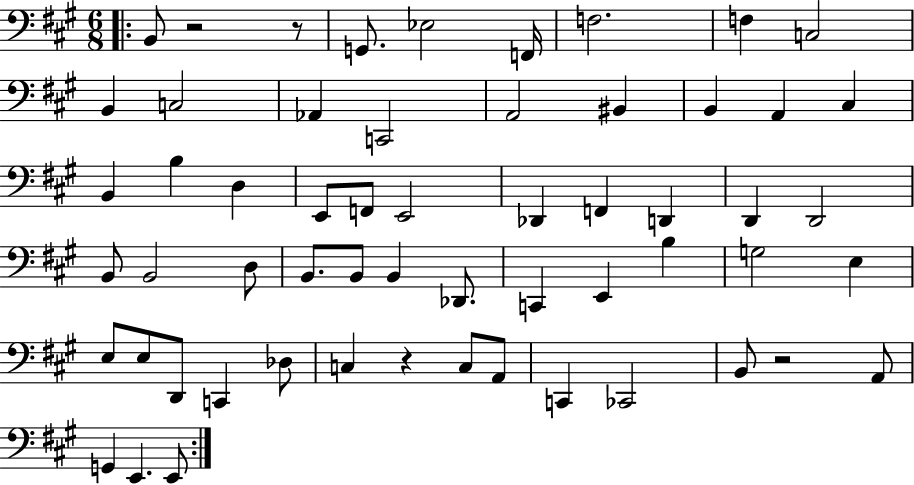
X:1
T:
M:6/8
L:1/8
K:A clef=bass
|: B,, z4 z | =G,,3/2 _E,4 =F,,/2 | =F,6 | =F,2 =C,4 |
B,,2 =C,4 | _A,,2 =C,,4 | A,,4 ^B,,2 | B,,2 A,,2 C,2 |
B,,2 B,2 D,2 | E,, =F,, E,,4 | _D,,2 =F,,2 =D,,2 | D,,2 D,,4 |
B,, B,,4 D, | B,,3/2 B,, B,,2 _D,,3/2 | =C,,2 E,,2 B,2 | =G,4 E,2 |
E, E, D,, =C,,2 _D, | =C,2 z2 =C, A,, | =C,,2 _C,,4 | B,, z4 A,, |
=G,,2 E,,3 E,, :|